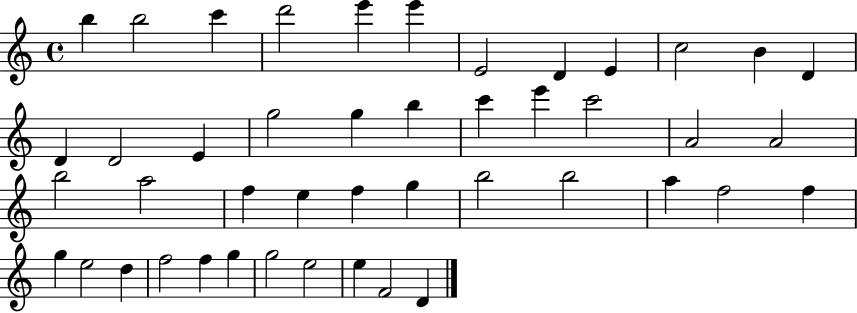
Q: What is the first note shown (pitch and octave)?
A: B5